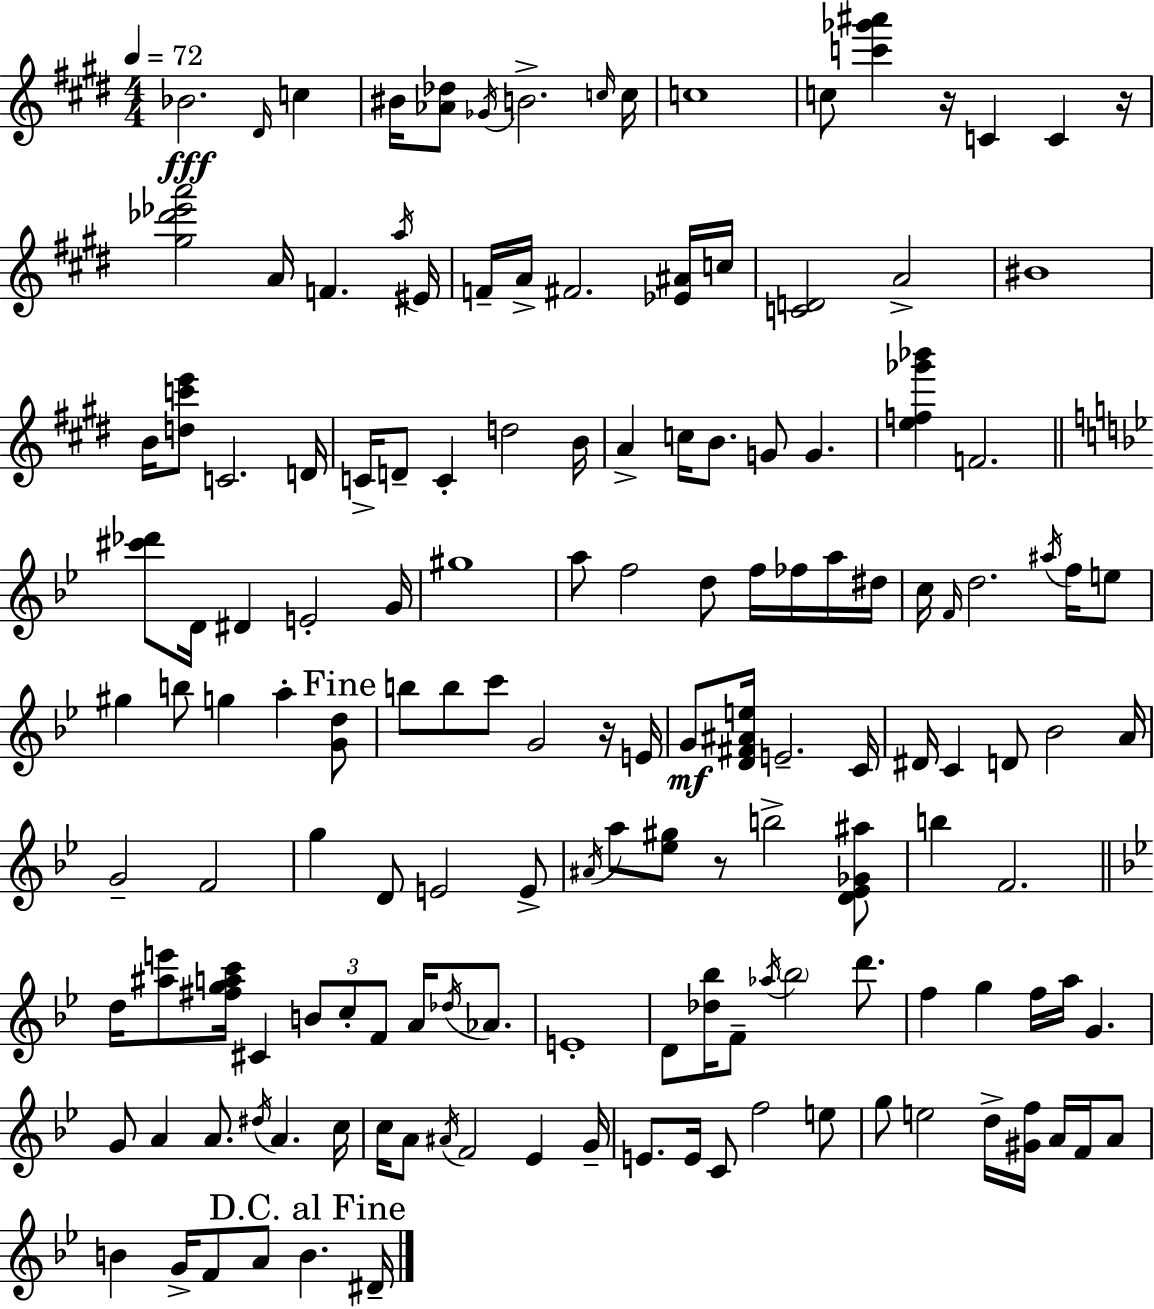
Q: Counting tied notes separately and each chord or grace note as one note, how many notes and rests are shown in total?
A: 150